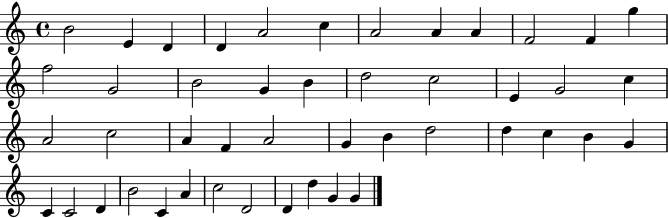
{
  \clef treble
  \time 4/4
  \defaultTimeSignature
  \key c \major
  b'2 e'4 d'4 | d'4 a'2 c''4 | a'2 a'4 a'4 | f'2 f'4 g''4 | \break f''2 g'2 | b'2 g'4 b'4 | d''2 c''2 | e'4 g'2 c''4 | \break a'2 c''2 | a'4 f'4 a'2 | g'4 b'4 d''2 | d''4 c''4 b'4 g'4 | \break c'4 c'2 d'4 | b'2 c'4 a'4 | c''2 d'2 | d'4 d''4 g'4 g'4 | \break \bar "|."
}